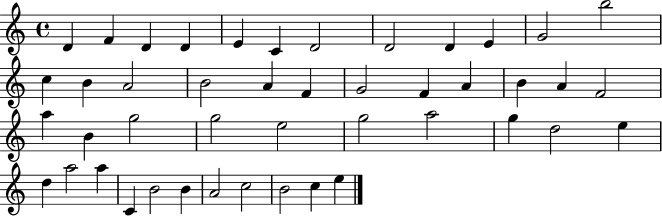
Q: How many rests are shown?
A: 0